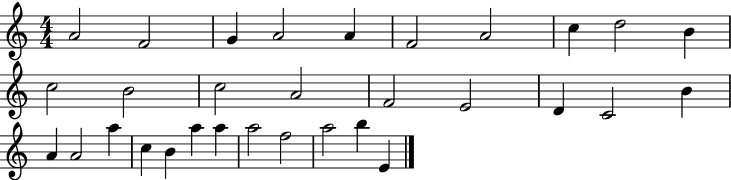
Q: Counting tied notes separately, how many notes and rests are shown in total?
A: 31